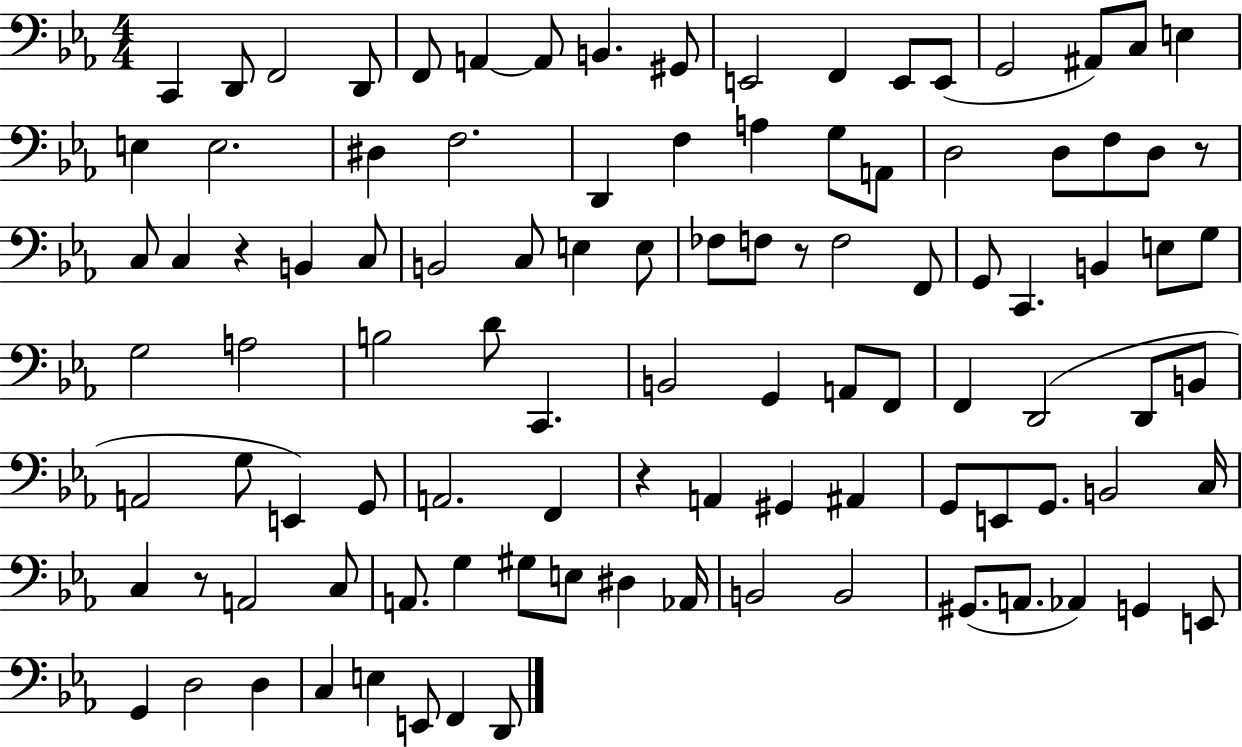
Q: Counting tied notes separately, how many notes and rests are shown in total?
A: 103